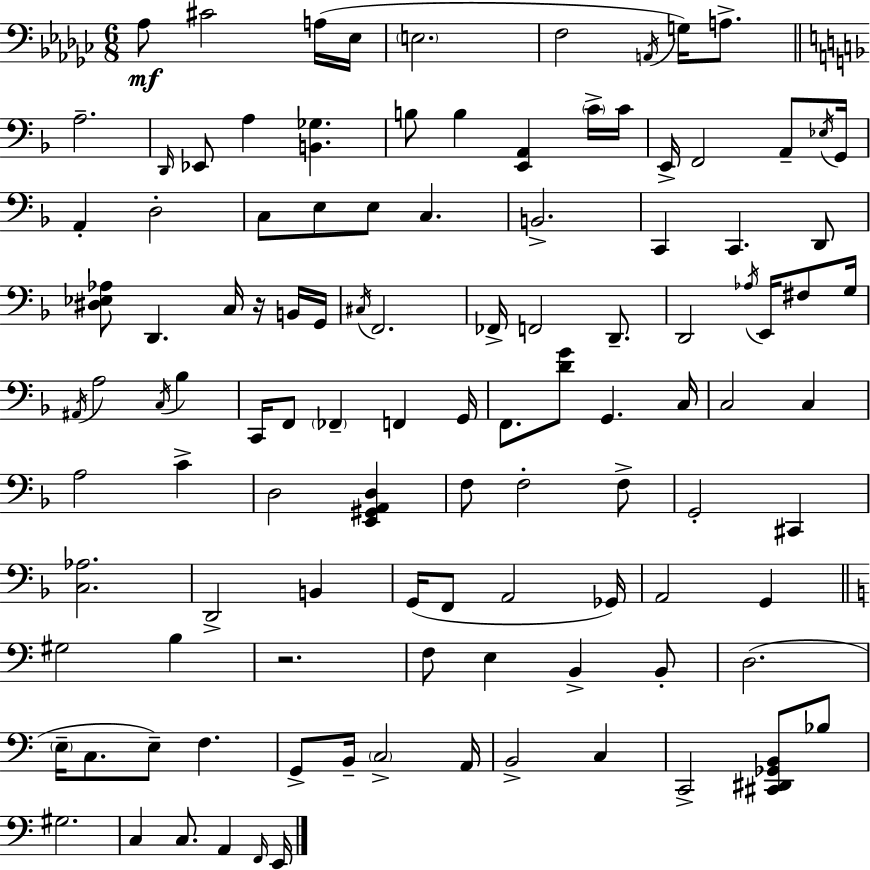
Ab3/e C#4/h A3/s Eb3/s E3/h. F3/h {A2/s} G3/s A3/e. A3/h. {D2/s} Eb2/e A3/q [B2,Gb3]/q. B3/e B3/q [E2,A2]/q C4/s C4/s E2/s F2/h A2/e {Eb3/s} G2/s A2/q D3/h C3/e E3/e E3/e C3/q. B2/h. C2/q C2/q. D2/e [D#3,Eb3,Ab3]/e D2/q. C3/s R/s B2/s G2/s {C#3/s} F2/h. Fb2/s F2/h D2/e. D2/h {Ab3/s} E2/s F#3/e G3/s {A#2/s} A3/h {C3/s} Bb3/q C2/s F2/e Fb2/q F2/q G2/s F2/e. [D4,G4]/e G2/q. C3/s C3/h C3/q A3/h C4/q D3/h [E2,G#2,A2,D3]/q F3/e F3/h F3/e G2/h C#2/q [C3,Ab3]/h. D2/h B2/q G2/s F2/e A2/h Gb2/s A2/h G2/q G#3/h B3/q R/h. F3/e E3/q B2/q B2/e D3/h. E3/s C3/e. E3/e F3/q. G2/e B2/s C3/h A2/s B2/h C3/q C2/h [C#2,D#2,Gb2,B2]/e Bb3/e G#3/h. C3/q C3/e. A2/q {F2/s} E2/s